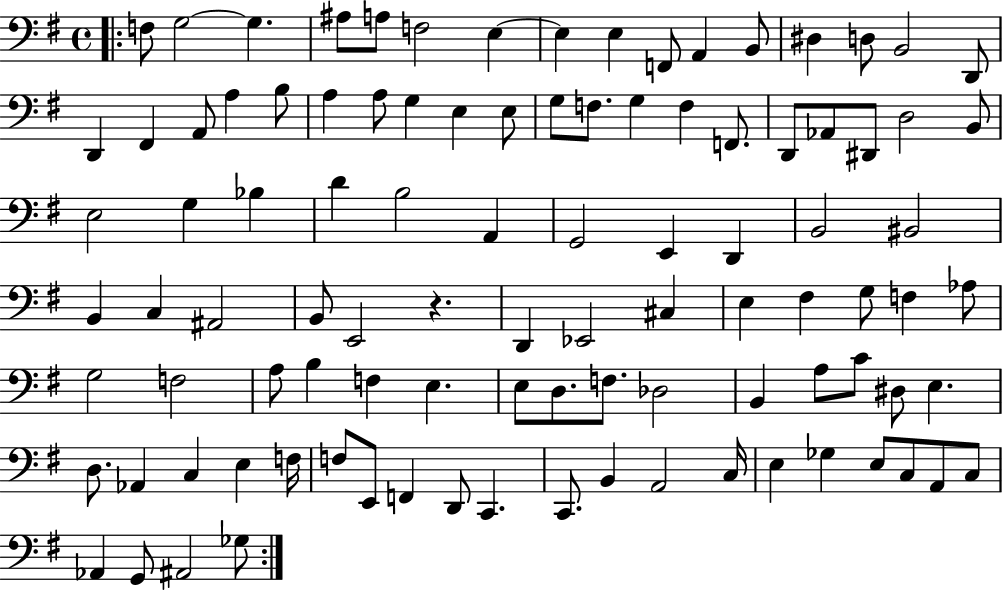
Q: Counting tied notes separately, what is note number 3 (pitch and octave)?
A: G3